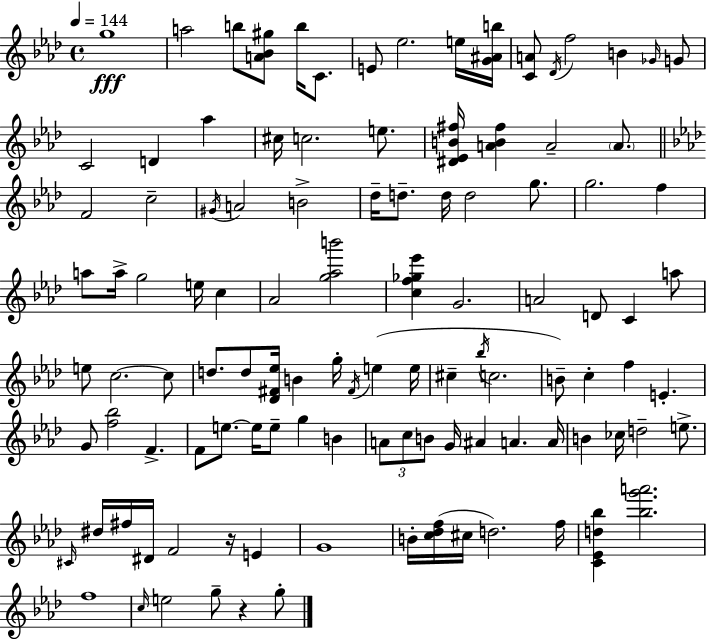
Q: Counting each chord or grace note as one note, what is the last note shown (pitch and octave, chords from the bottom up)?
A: G5